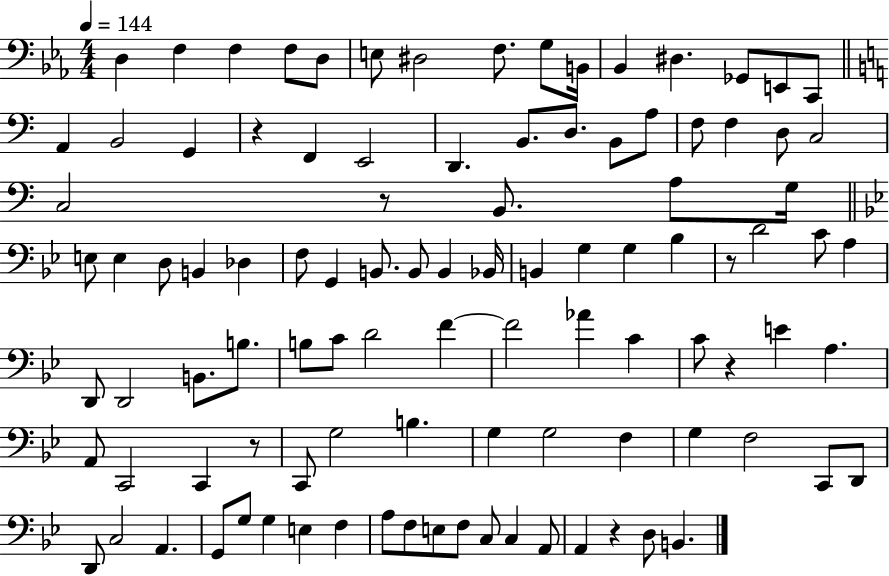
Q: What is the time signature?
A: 4/4